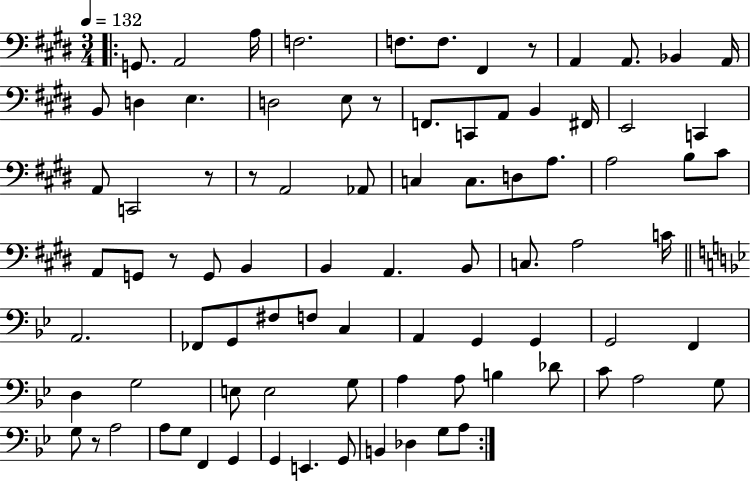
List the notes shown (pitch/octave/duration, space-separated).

G2/e. A2/h A3/s F3/h. F3/e. F3/e. F#2/q R/e A2/q A2/e. Bb2/q A2/s B2/e D3/q E3/q. D3/h E3/e R/e F2/e. C2/e A2/e B2/q F#2/s E2/h C2/q A2/e C2/h R/e R/e A2/h Ab2/e C3/q C3/e. D3/e A3/e. A3/h B3/e C#4/e A2/e G2/e R/e G2/e B2/q B2/q A2/q. B2/e C3/e. A3/h C4/s A2/h. Fb2/e G2/e F#3/e F3/e C3/q A2/q G2/q G2/q G2/h F2/q D3/q G3/h E3/e E3/h G3/e A3/q A3/e B3/q Db4/e C4/e A3/h G3/e G3/e R/e A3/h A3/e G3/e F2/q G2/q G2/q E2/q. G2/e B2/q Db3/q G3/e A3/e